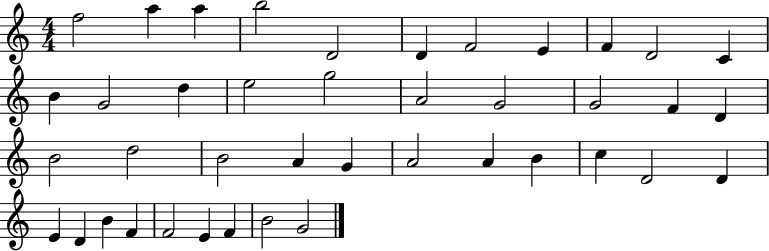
{
  \clef treble
  \numericTimeSignature
  \time 4/4
  \key c \major
  f''2 a''4 a''4 | b''2 d'2 | d'4 f'2 e'4 | f'4 d'2 c'4 | \break b'4 g'2 d''4 | e''2 g''2 | a'2 g'2 | g'2 f'4 d'4 | \break b'2 d''2 | b'2 a'4 g'4 | a'2 a'4 b'4 | c''4 d'2 d'4 | \break e'4 d'4 b'4 f'4 | f'2 e'4 f'4 | b'2 g'2 | \bar "|."
}